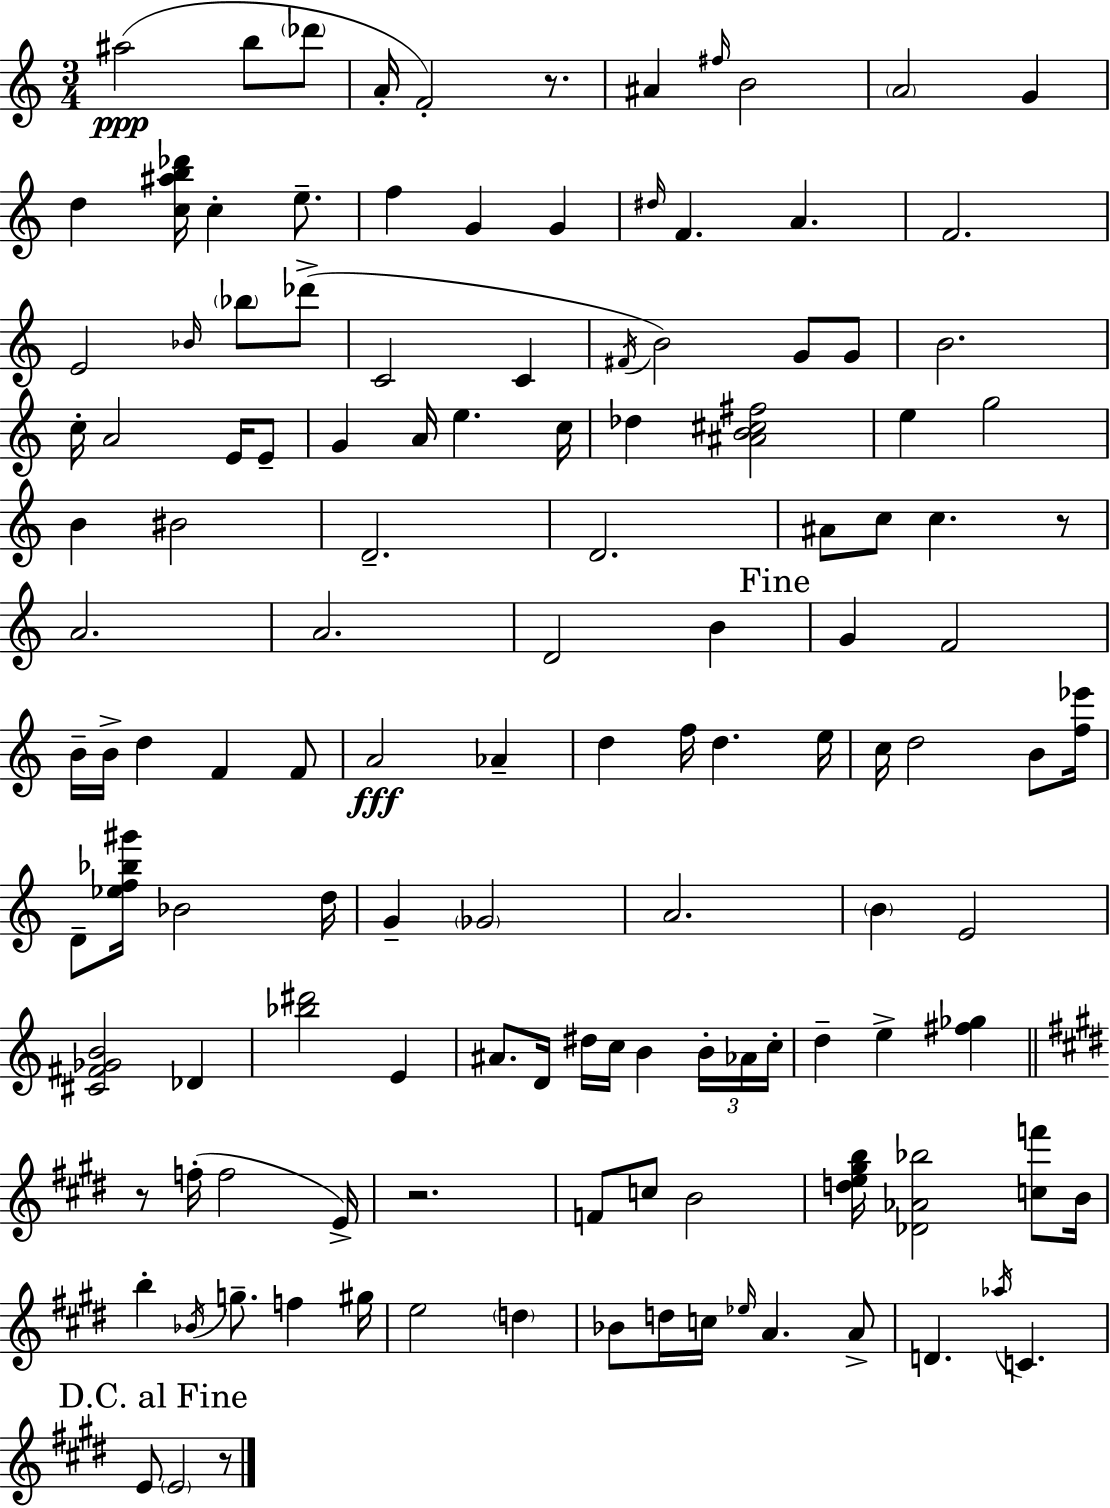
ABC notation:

X:1
T:
M:3/4
L:1/8
K:Am
(!ppp!^a4 b _d' | .A/2 .F4) z3/2 | ^A2 {^f/2} B4 | A4 G2 |
d2 [c^ab_d']/2 .c2 !tenuto!e3/2 | f2 G2 G2 | {^d/2} F3 A3 | F6 |
E4 {_B/2} _b (!accent!_d' | C4 C2 | {/^F/2} B4) G G | B6 |
.c/2 A4 E/2 !tenuto!E | G2 A/2 e3 c/2 | _d2 [^AB^c^f]4 | e2 g4 |
B2 ^B4 | !tenuto!D6 | D6 | ^A c c3 z |
A6 | A6 | D4 B2 "^Fine"| G2 F4 |
!tenuto!B/2 !accent!B/2 d2 F2 F | !fff!A4 !tenuto!_A2 | d2 f/2 d3 e/2 | c/2 d4 B [f_e']/2 |
!tenuto!D [_ef_b^g']/2 _B4 d/2 | !tenuto!G2 _G4 | A6 | B2 E4 |
[^C^F_GB]4 _D2 | [_b^d']4 E2 | ^A3/2 D/2 ^d/2 c/2 B2 (3.B/2 _A/2 .c/2 | !tenuto!d2 !accent!e2 [^f_g]2 ||
K:E
z (.=f/2 =f4 !accent!E/2) | z6 | =F =c B4 | [=degb]/2 [_D_A_b]4 [=c=f'] =B/2 |
.b2 {/_B/2} !tenuto!=g3/2 =f2 ^g/2 | e4 =d2 | _B =d/2 =c/2 {_e/2} A3 !accent!A | =D3 {/_a/2} =C3 |
E E4 z "^D.C. al Fine"|]